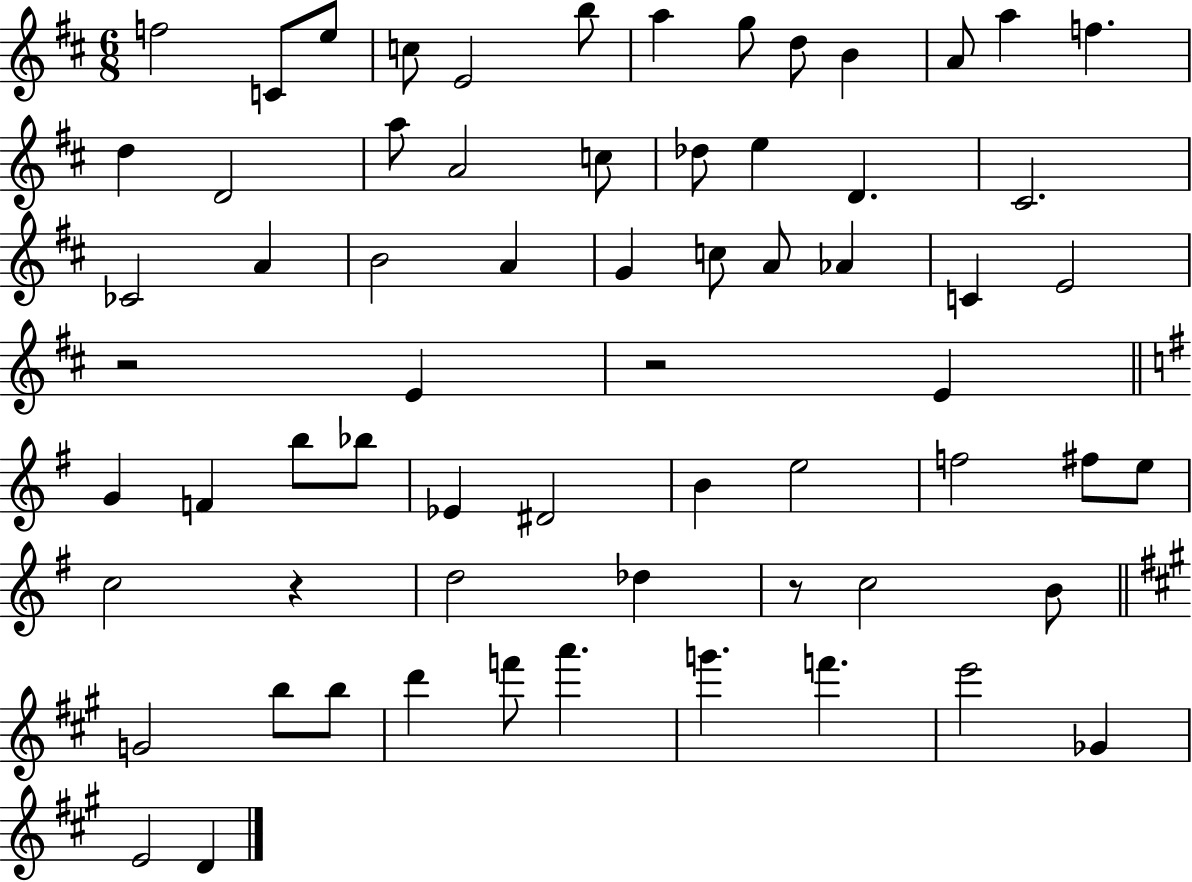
F5/h C4/e E5/e C5/e E4/h B5/e A5/q G5/e D5/e B4/q A4/e A5/q F5/q. D5/q D4/h A5/e A4/h C5/e Db5/e E5/q D4/q. C#4/h. Cb4/h A4/q B4/h A4/q G4/q C5/e A4/e Ab4/q C4/q E4/h R/h E4/q R/h E4/q G4/q F4/q B5/e Bb5/e Eb4/q D#4/h B4/q E5/h F5/h F#5/e E5/e C5/h R/q D5/h Db5/q R/e C5/h B4/e G4/h B5/e B5/e D6/q F6/e A6/q. G6/q. F6/q. E6/h Gb4/q E4/h D4/q